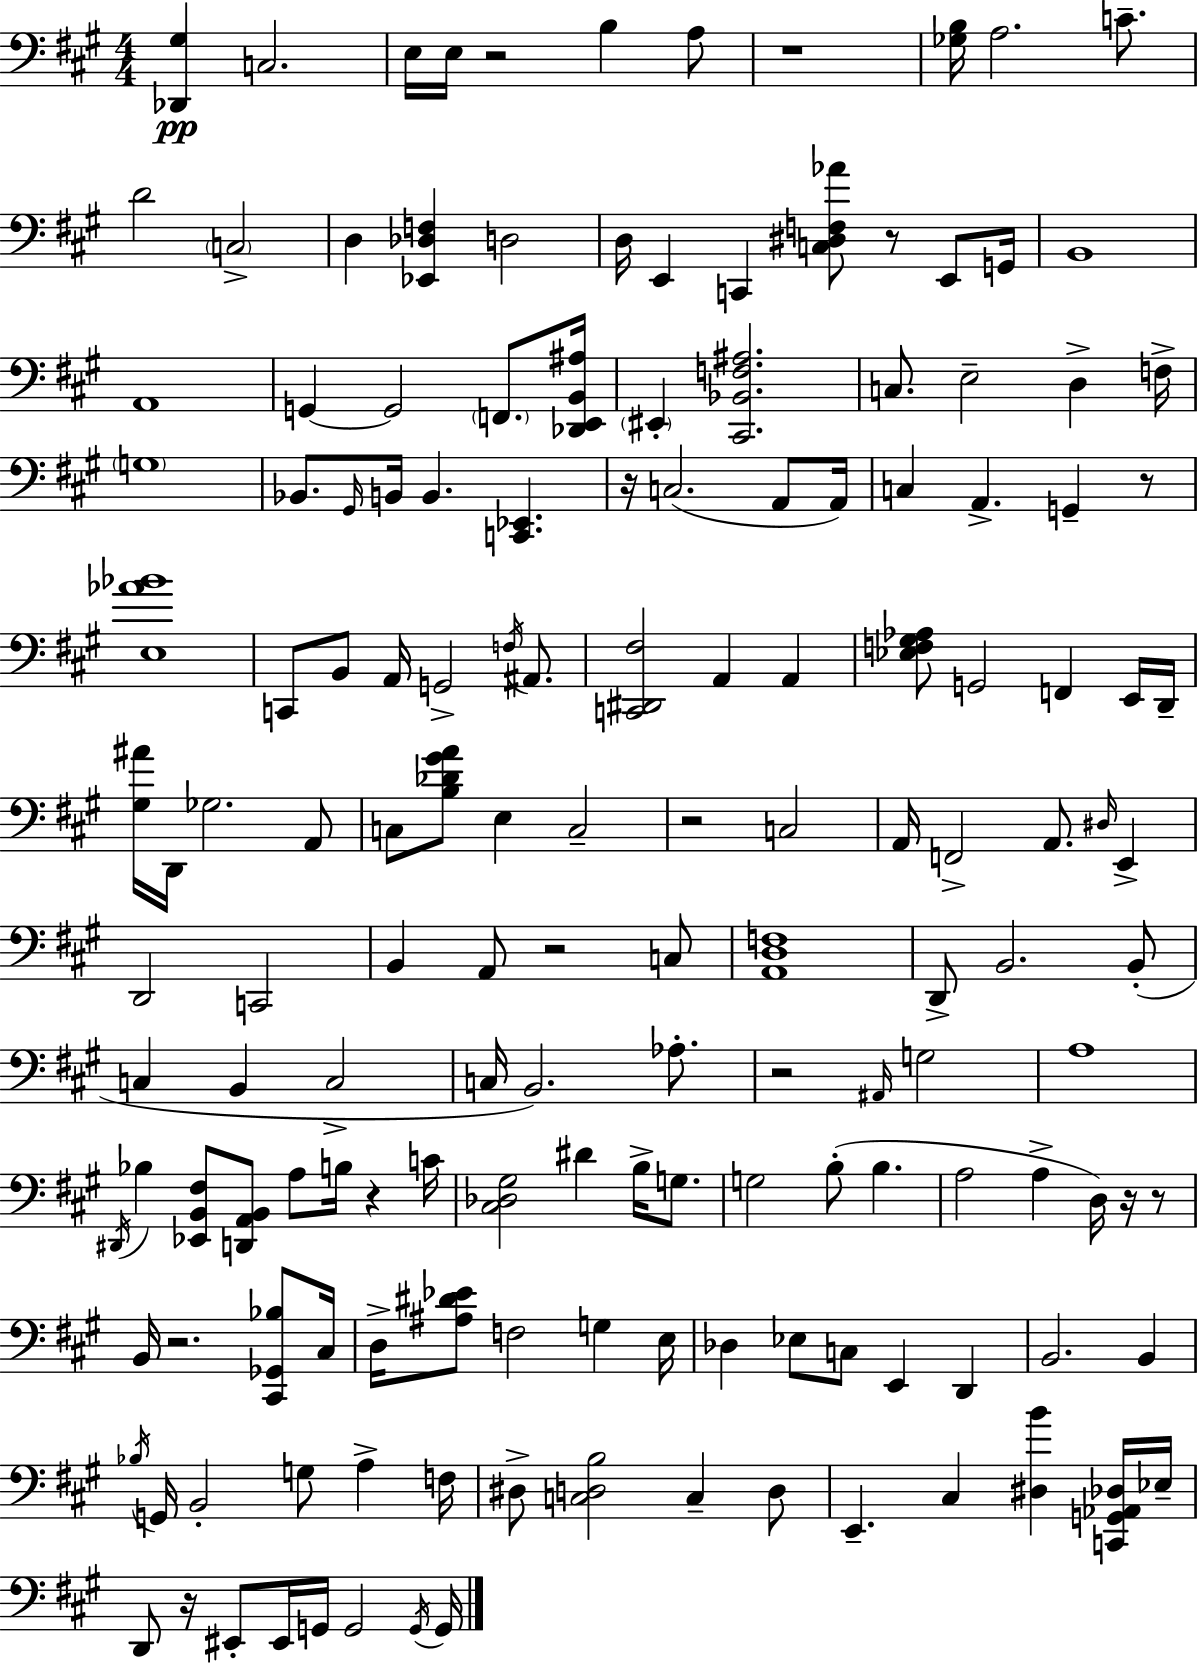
{
  \clef bass
  \numericTimeSignature
  \time 4/4
  \key a \major
  <des, gis>4\pp c2. | e16 e16 r2 b4 a8 | r1 | <ges b>16 a2. c'8.-- | \break d'2 \parenthesize c2-> | d4 <ees, des f>4 d2 | d16 e,4 c,4 <c dis f aes'>8 r8 e,8 g,16 | b,1 | \break a,1 | g,4~ g,2 \parenthesize f,8. <des, e, b, ais>16 | \parenthesize eis,4-. <cis, bes, f ais>2. | c8. e2-- d4-> f16-> | \break \parenthesize g1 | bes,8. \grace { gis,16 } b,16 b,4. <c, ees,>4. | r16 c2.( a,8 a,16) | c4 a,4.-> g,4-- r8 | \break <e aes' bes'>1 | c,8 b,8 a,16 g,2-> \acciaccatura { f16 } ais,8. | <c, dis, fis>2 a,4 a,4 | <ees f gis aes>8 g,2 f,4 e,16 d,16-- | \break <gis ais'>16 d,16 ges2. a,8 | c8 <b des' gis' a'>8 e4 c2-- | r2 c2 | a,16 f,2-> a,8. \grace { dis16 } e,4-> | \break d,2 c,2 | b,4 a,8 r2 c8 | <a, d f>1 | d,8-> b,2. b,8-.( | \break c4 b,4 c2-> | c16 b,2.) aes8.-. | r2 \grace { ais,16 } g2 | a1 | \break \acciaccatura { dis,16 } bes4 <ees, b, fis>8 <d, a, b,>8 a8 b16 r4 c'16 | <cis des gis>2 dis'4 b16-> g8. | g2 b8-.( b4. | a2 a4-> d16) r16 r8 | \break b,16 r2. <cis, ges, bes>8 cis16 | d16-> <ais dis' ees'>8 f2 g4 e16 | des4 ees8 c8 e,4 d,4 | b,2. b,4 | \break \acciaccatura { bes16 } g,16 b,2-. g8 a4-> f16 | dis8-> <c d b>2 c4-- d8 | e,4.-- cis4 <dis b'>4 <c, g, aes, des>16 ees16-- | d,8 r16 eis,8-. eis,16 g,16 g,2 \acciaccatura { g,16 } g,16 | \break \bar "|."
}